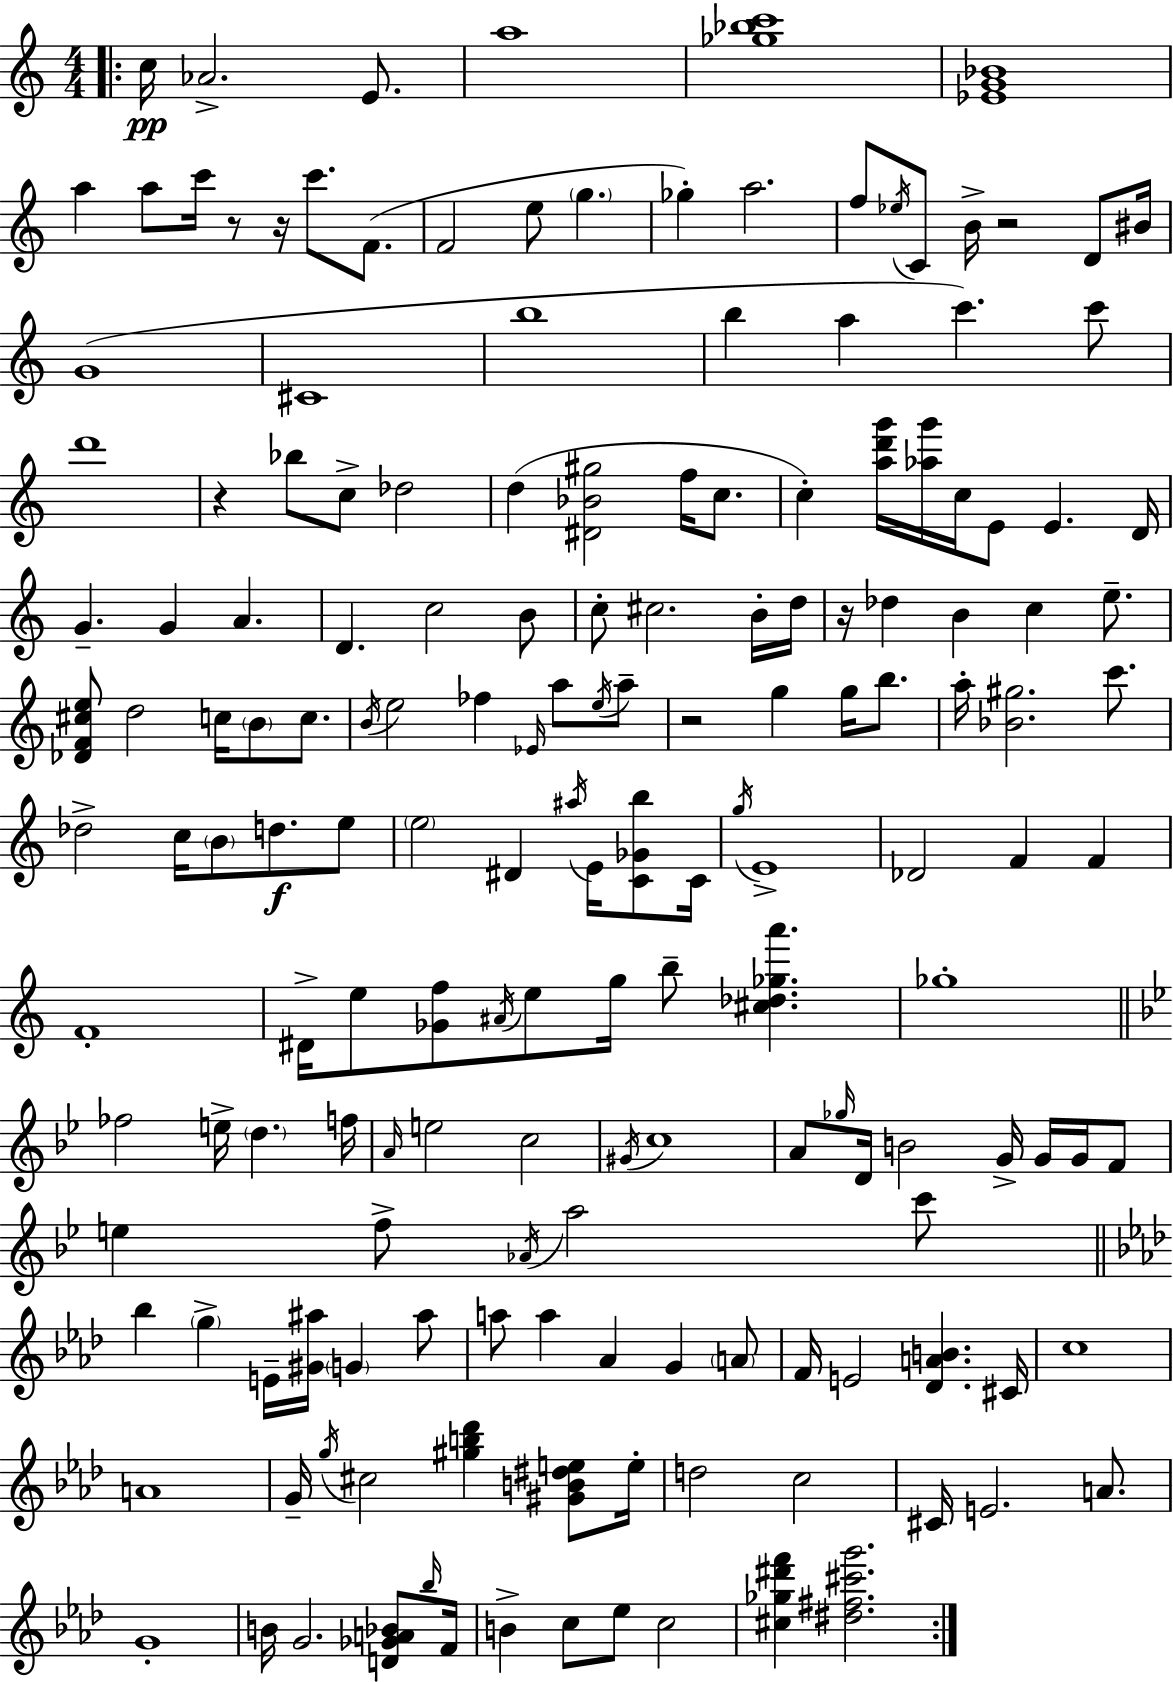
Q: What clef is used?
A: treble